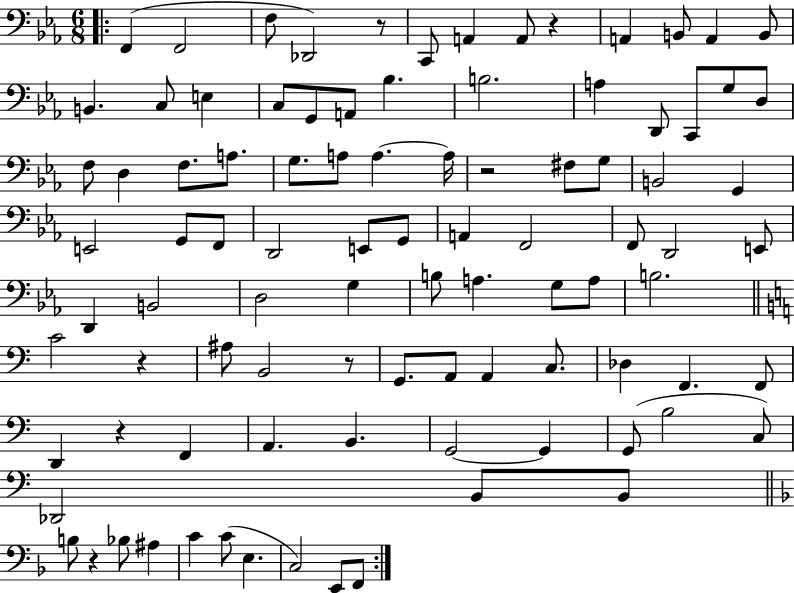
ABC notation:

X:1
T:
M:6/8
L:1/8
K:Eb clef=bass
|: (F,,2 F,,4 | F, _D,,4) z | C,, =A,,2 =A,, z2 | =A,,2 =B,, =A,,2 =B,, |
=B,,3 C, =E,2 | C, G,, =A,, B,3 | =B,6 | =A,2 D,, C,, G, D, |
F, D,2 F,3/2 =A,3/2 | G,3/2 =A, =A,3- =A,/2 | z4 ^F, G, | =B,,4 G,,2 |
=E,,4 G,, F,, | D,,4 =E,, G,, | =A,,2 F,,4 | F,, D,,4 =E,, |
D,,2 =B,,4 | D,4 G,2 | =B, =A,3 G, =A, | =B,6 ||
K:C clef=bass
C4 z2 | ^A, B,,4 z | G,,3/2 A,, A,,2 C,3/2 | _D,2 F,,3 F,, |
D,,2 z2 F,,2 | A,,3 B,,3 | G,,4- G,,2 | (G,, B,4 C,) |
_D,,4 B,, B,, ||
K:F clef=bass
=B, z2 _B, ^A,2 | C2 (C E,3 | C,4) E,, F,, :|